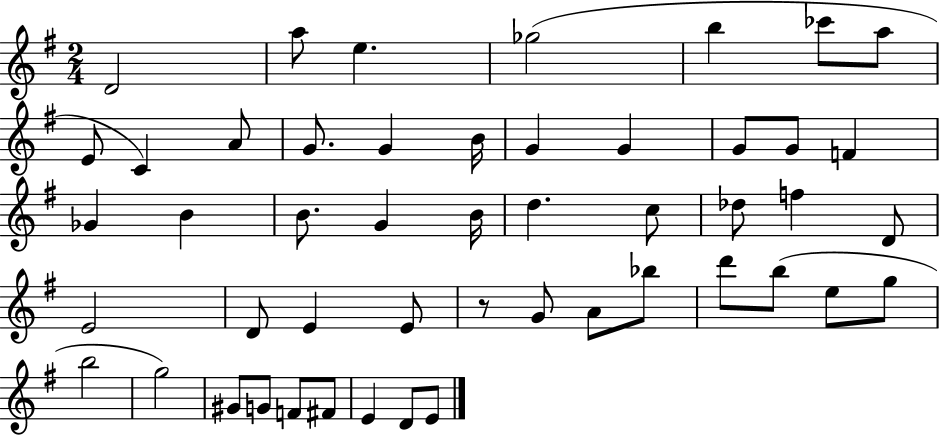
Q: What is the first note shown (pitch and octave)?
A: D4